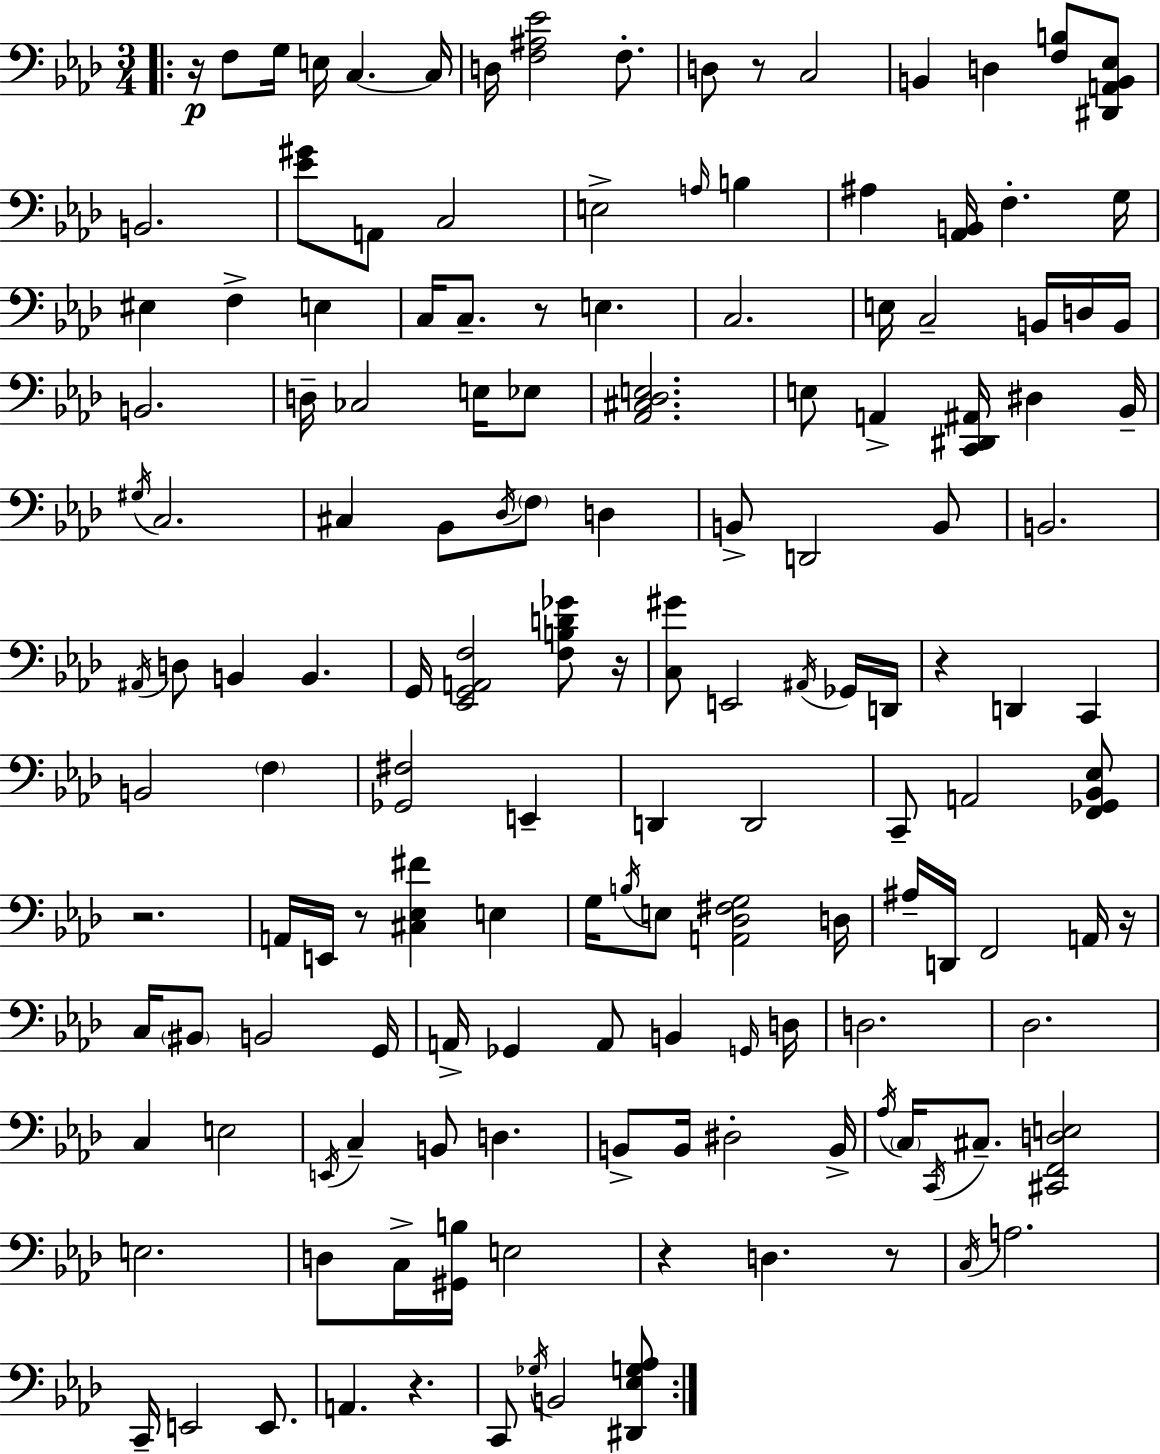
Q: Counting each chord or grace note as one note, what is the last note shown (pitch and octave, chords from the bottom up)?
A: [D#2,Eb3,G3,Ab3]